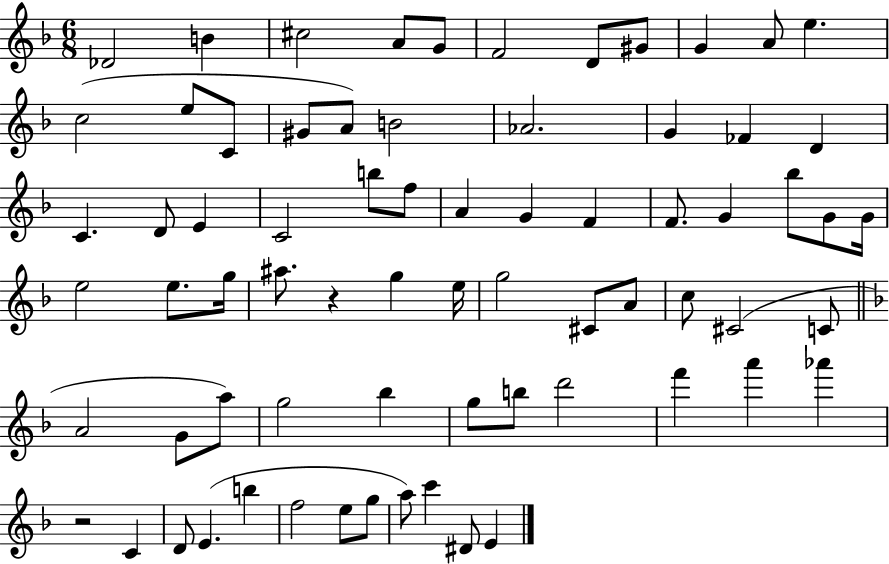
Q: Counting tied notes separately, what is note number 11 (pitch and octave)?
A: E5